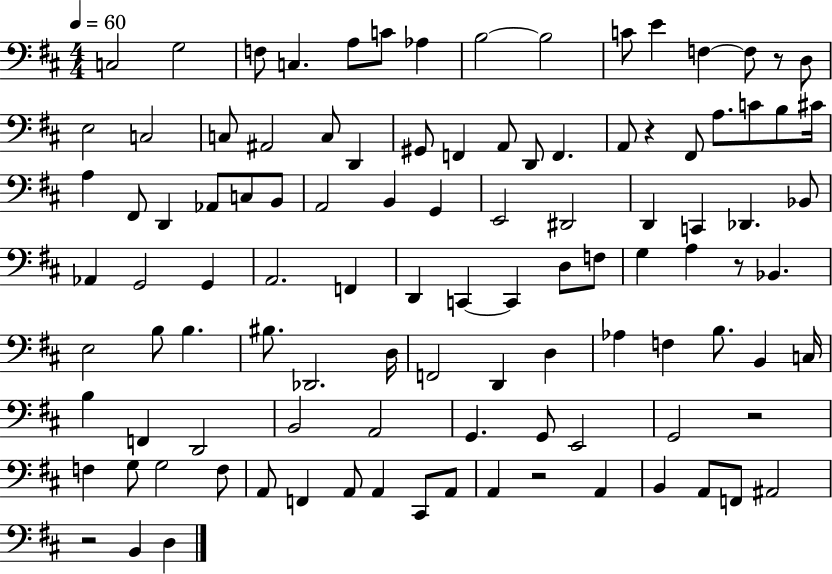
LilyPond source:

{
  \clef bass
  \numericTimeSignature
  \time 4/4
  \key d \major
  \tempo 4 = 60
  c2 g2 | f8 c4. a8 c'8 aes4 | b2~ b2 | c'8 e'4 f4~ f8 r8 d8 | \break e2 c2 | c8 ais,2 c8 d,4 | gis,8 f,4 a,8 d,8 f,4. | a,8 r4 fis,8 a8. c'8 b8 cis'16 | \break a4 fis,8 d,4 aes,8 c8 b,8 | a,2 b,4 g,4 | e,2 dis,2 | d,4 c,4 des,4. bes,8 | \break aes,4 g,2 g,4 | a,2. f,4 | d,4 c,4~ c,4 d8 f8 | g4 a4 r8 bes,4. | \break e2 b8 b4. | bis8. des,2. d16 | f,2 d,4 d4 | aes4 f4 b8. b,4 c16 | \break b4 f,4 d,2 | b,2 a,2 | g,4. g,8 e,2 | g,2 r2 | \break f4 g8 g2 f8 | a,8 f,4 a,8 a,4 cis,8 a,8 | a,4 r2 a,4 | b,4 a,8 f,8 ais,2 | \break r2 b,4 d4 | \bar "|."
}